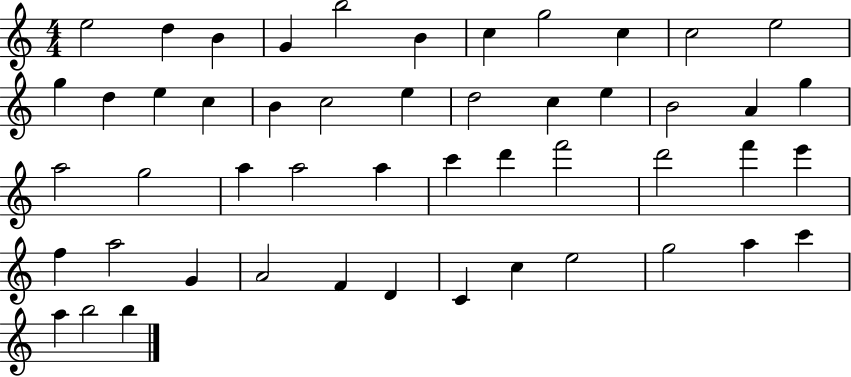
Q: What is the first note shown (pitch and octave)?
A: E5